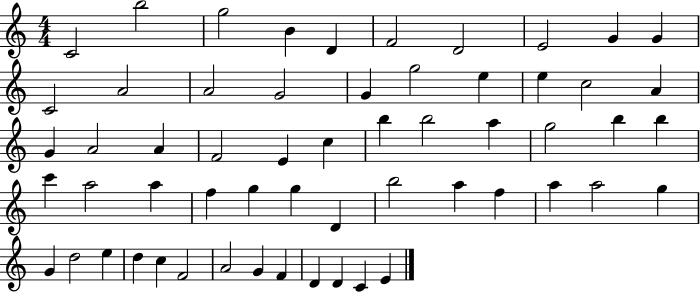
C4/h B5/h G5/h B4/q D4/q F4/h D4/h E4/h G4/q G4/q C4/h A4/h A4/h G4/h G4/q G5/h E5/q E5/q C5/h A4/q G4/q A4/h A4/q F4/h E4/q C5/q B5/q B5/h A5/q G5/h B5/q B5/q C6/q A5/h A5/q F5/q G5/q G5/q D4/q B5/h A5/q F5/q A5/q A5/h G5/q G4/q D5/h E5/q D5/q C5/q F4/h A4/h G4/q F4/q D4/q D4/q C4/q E4/q